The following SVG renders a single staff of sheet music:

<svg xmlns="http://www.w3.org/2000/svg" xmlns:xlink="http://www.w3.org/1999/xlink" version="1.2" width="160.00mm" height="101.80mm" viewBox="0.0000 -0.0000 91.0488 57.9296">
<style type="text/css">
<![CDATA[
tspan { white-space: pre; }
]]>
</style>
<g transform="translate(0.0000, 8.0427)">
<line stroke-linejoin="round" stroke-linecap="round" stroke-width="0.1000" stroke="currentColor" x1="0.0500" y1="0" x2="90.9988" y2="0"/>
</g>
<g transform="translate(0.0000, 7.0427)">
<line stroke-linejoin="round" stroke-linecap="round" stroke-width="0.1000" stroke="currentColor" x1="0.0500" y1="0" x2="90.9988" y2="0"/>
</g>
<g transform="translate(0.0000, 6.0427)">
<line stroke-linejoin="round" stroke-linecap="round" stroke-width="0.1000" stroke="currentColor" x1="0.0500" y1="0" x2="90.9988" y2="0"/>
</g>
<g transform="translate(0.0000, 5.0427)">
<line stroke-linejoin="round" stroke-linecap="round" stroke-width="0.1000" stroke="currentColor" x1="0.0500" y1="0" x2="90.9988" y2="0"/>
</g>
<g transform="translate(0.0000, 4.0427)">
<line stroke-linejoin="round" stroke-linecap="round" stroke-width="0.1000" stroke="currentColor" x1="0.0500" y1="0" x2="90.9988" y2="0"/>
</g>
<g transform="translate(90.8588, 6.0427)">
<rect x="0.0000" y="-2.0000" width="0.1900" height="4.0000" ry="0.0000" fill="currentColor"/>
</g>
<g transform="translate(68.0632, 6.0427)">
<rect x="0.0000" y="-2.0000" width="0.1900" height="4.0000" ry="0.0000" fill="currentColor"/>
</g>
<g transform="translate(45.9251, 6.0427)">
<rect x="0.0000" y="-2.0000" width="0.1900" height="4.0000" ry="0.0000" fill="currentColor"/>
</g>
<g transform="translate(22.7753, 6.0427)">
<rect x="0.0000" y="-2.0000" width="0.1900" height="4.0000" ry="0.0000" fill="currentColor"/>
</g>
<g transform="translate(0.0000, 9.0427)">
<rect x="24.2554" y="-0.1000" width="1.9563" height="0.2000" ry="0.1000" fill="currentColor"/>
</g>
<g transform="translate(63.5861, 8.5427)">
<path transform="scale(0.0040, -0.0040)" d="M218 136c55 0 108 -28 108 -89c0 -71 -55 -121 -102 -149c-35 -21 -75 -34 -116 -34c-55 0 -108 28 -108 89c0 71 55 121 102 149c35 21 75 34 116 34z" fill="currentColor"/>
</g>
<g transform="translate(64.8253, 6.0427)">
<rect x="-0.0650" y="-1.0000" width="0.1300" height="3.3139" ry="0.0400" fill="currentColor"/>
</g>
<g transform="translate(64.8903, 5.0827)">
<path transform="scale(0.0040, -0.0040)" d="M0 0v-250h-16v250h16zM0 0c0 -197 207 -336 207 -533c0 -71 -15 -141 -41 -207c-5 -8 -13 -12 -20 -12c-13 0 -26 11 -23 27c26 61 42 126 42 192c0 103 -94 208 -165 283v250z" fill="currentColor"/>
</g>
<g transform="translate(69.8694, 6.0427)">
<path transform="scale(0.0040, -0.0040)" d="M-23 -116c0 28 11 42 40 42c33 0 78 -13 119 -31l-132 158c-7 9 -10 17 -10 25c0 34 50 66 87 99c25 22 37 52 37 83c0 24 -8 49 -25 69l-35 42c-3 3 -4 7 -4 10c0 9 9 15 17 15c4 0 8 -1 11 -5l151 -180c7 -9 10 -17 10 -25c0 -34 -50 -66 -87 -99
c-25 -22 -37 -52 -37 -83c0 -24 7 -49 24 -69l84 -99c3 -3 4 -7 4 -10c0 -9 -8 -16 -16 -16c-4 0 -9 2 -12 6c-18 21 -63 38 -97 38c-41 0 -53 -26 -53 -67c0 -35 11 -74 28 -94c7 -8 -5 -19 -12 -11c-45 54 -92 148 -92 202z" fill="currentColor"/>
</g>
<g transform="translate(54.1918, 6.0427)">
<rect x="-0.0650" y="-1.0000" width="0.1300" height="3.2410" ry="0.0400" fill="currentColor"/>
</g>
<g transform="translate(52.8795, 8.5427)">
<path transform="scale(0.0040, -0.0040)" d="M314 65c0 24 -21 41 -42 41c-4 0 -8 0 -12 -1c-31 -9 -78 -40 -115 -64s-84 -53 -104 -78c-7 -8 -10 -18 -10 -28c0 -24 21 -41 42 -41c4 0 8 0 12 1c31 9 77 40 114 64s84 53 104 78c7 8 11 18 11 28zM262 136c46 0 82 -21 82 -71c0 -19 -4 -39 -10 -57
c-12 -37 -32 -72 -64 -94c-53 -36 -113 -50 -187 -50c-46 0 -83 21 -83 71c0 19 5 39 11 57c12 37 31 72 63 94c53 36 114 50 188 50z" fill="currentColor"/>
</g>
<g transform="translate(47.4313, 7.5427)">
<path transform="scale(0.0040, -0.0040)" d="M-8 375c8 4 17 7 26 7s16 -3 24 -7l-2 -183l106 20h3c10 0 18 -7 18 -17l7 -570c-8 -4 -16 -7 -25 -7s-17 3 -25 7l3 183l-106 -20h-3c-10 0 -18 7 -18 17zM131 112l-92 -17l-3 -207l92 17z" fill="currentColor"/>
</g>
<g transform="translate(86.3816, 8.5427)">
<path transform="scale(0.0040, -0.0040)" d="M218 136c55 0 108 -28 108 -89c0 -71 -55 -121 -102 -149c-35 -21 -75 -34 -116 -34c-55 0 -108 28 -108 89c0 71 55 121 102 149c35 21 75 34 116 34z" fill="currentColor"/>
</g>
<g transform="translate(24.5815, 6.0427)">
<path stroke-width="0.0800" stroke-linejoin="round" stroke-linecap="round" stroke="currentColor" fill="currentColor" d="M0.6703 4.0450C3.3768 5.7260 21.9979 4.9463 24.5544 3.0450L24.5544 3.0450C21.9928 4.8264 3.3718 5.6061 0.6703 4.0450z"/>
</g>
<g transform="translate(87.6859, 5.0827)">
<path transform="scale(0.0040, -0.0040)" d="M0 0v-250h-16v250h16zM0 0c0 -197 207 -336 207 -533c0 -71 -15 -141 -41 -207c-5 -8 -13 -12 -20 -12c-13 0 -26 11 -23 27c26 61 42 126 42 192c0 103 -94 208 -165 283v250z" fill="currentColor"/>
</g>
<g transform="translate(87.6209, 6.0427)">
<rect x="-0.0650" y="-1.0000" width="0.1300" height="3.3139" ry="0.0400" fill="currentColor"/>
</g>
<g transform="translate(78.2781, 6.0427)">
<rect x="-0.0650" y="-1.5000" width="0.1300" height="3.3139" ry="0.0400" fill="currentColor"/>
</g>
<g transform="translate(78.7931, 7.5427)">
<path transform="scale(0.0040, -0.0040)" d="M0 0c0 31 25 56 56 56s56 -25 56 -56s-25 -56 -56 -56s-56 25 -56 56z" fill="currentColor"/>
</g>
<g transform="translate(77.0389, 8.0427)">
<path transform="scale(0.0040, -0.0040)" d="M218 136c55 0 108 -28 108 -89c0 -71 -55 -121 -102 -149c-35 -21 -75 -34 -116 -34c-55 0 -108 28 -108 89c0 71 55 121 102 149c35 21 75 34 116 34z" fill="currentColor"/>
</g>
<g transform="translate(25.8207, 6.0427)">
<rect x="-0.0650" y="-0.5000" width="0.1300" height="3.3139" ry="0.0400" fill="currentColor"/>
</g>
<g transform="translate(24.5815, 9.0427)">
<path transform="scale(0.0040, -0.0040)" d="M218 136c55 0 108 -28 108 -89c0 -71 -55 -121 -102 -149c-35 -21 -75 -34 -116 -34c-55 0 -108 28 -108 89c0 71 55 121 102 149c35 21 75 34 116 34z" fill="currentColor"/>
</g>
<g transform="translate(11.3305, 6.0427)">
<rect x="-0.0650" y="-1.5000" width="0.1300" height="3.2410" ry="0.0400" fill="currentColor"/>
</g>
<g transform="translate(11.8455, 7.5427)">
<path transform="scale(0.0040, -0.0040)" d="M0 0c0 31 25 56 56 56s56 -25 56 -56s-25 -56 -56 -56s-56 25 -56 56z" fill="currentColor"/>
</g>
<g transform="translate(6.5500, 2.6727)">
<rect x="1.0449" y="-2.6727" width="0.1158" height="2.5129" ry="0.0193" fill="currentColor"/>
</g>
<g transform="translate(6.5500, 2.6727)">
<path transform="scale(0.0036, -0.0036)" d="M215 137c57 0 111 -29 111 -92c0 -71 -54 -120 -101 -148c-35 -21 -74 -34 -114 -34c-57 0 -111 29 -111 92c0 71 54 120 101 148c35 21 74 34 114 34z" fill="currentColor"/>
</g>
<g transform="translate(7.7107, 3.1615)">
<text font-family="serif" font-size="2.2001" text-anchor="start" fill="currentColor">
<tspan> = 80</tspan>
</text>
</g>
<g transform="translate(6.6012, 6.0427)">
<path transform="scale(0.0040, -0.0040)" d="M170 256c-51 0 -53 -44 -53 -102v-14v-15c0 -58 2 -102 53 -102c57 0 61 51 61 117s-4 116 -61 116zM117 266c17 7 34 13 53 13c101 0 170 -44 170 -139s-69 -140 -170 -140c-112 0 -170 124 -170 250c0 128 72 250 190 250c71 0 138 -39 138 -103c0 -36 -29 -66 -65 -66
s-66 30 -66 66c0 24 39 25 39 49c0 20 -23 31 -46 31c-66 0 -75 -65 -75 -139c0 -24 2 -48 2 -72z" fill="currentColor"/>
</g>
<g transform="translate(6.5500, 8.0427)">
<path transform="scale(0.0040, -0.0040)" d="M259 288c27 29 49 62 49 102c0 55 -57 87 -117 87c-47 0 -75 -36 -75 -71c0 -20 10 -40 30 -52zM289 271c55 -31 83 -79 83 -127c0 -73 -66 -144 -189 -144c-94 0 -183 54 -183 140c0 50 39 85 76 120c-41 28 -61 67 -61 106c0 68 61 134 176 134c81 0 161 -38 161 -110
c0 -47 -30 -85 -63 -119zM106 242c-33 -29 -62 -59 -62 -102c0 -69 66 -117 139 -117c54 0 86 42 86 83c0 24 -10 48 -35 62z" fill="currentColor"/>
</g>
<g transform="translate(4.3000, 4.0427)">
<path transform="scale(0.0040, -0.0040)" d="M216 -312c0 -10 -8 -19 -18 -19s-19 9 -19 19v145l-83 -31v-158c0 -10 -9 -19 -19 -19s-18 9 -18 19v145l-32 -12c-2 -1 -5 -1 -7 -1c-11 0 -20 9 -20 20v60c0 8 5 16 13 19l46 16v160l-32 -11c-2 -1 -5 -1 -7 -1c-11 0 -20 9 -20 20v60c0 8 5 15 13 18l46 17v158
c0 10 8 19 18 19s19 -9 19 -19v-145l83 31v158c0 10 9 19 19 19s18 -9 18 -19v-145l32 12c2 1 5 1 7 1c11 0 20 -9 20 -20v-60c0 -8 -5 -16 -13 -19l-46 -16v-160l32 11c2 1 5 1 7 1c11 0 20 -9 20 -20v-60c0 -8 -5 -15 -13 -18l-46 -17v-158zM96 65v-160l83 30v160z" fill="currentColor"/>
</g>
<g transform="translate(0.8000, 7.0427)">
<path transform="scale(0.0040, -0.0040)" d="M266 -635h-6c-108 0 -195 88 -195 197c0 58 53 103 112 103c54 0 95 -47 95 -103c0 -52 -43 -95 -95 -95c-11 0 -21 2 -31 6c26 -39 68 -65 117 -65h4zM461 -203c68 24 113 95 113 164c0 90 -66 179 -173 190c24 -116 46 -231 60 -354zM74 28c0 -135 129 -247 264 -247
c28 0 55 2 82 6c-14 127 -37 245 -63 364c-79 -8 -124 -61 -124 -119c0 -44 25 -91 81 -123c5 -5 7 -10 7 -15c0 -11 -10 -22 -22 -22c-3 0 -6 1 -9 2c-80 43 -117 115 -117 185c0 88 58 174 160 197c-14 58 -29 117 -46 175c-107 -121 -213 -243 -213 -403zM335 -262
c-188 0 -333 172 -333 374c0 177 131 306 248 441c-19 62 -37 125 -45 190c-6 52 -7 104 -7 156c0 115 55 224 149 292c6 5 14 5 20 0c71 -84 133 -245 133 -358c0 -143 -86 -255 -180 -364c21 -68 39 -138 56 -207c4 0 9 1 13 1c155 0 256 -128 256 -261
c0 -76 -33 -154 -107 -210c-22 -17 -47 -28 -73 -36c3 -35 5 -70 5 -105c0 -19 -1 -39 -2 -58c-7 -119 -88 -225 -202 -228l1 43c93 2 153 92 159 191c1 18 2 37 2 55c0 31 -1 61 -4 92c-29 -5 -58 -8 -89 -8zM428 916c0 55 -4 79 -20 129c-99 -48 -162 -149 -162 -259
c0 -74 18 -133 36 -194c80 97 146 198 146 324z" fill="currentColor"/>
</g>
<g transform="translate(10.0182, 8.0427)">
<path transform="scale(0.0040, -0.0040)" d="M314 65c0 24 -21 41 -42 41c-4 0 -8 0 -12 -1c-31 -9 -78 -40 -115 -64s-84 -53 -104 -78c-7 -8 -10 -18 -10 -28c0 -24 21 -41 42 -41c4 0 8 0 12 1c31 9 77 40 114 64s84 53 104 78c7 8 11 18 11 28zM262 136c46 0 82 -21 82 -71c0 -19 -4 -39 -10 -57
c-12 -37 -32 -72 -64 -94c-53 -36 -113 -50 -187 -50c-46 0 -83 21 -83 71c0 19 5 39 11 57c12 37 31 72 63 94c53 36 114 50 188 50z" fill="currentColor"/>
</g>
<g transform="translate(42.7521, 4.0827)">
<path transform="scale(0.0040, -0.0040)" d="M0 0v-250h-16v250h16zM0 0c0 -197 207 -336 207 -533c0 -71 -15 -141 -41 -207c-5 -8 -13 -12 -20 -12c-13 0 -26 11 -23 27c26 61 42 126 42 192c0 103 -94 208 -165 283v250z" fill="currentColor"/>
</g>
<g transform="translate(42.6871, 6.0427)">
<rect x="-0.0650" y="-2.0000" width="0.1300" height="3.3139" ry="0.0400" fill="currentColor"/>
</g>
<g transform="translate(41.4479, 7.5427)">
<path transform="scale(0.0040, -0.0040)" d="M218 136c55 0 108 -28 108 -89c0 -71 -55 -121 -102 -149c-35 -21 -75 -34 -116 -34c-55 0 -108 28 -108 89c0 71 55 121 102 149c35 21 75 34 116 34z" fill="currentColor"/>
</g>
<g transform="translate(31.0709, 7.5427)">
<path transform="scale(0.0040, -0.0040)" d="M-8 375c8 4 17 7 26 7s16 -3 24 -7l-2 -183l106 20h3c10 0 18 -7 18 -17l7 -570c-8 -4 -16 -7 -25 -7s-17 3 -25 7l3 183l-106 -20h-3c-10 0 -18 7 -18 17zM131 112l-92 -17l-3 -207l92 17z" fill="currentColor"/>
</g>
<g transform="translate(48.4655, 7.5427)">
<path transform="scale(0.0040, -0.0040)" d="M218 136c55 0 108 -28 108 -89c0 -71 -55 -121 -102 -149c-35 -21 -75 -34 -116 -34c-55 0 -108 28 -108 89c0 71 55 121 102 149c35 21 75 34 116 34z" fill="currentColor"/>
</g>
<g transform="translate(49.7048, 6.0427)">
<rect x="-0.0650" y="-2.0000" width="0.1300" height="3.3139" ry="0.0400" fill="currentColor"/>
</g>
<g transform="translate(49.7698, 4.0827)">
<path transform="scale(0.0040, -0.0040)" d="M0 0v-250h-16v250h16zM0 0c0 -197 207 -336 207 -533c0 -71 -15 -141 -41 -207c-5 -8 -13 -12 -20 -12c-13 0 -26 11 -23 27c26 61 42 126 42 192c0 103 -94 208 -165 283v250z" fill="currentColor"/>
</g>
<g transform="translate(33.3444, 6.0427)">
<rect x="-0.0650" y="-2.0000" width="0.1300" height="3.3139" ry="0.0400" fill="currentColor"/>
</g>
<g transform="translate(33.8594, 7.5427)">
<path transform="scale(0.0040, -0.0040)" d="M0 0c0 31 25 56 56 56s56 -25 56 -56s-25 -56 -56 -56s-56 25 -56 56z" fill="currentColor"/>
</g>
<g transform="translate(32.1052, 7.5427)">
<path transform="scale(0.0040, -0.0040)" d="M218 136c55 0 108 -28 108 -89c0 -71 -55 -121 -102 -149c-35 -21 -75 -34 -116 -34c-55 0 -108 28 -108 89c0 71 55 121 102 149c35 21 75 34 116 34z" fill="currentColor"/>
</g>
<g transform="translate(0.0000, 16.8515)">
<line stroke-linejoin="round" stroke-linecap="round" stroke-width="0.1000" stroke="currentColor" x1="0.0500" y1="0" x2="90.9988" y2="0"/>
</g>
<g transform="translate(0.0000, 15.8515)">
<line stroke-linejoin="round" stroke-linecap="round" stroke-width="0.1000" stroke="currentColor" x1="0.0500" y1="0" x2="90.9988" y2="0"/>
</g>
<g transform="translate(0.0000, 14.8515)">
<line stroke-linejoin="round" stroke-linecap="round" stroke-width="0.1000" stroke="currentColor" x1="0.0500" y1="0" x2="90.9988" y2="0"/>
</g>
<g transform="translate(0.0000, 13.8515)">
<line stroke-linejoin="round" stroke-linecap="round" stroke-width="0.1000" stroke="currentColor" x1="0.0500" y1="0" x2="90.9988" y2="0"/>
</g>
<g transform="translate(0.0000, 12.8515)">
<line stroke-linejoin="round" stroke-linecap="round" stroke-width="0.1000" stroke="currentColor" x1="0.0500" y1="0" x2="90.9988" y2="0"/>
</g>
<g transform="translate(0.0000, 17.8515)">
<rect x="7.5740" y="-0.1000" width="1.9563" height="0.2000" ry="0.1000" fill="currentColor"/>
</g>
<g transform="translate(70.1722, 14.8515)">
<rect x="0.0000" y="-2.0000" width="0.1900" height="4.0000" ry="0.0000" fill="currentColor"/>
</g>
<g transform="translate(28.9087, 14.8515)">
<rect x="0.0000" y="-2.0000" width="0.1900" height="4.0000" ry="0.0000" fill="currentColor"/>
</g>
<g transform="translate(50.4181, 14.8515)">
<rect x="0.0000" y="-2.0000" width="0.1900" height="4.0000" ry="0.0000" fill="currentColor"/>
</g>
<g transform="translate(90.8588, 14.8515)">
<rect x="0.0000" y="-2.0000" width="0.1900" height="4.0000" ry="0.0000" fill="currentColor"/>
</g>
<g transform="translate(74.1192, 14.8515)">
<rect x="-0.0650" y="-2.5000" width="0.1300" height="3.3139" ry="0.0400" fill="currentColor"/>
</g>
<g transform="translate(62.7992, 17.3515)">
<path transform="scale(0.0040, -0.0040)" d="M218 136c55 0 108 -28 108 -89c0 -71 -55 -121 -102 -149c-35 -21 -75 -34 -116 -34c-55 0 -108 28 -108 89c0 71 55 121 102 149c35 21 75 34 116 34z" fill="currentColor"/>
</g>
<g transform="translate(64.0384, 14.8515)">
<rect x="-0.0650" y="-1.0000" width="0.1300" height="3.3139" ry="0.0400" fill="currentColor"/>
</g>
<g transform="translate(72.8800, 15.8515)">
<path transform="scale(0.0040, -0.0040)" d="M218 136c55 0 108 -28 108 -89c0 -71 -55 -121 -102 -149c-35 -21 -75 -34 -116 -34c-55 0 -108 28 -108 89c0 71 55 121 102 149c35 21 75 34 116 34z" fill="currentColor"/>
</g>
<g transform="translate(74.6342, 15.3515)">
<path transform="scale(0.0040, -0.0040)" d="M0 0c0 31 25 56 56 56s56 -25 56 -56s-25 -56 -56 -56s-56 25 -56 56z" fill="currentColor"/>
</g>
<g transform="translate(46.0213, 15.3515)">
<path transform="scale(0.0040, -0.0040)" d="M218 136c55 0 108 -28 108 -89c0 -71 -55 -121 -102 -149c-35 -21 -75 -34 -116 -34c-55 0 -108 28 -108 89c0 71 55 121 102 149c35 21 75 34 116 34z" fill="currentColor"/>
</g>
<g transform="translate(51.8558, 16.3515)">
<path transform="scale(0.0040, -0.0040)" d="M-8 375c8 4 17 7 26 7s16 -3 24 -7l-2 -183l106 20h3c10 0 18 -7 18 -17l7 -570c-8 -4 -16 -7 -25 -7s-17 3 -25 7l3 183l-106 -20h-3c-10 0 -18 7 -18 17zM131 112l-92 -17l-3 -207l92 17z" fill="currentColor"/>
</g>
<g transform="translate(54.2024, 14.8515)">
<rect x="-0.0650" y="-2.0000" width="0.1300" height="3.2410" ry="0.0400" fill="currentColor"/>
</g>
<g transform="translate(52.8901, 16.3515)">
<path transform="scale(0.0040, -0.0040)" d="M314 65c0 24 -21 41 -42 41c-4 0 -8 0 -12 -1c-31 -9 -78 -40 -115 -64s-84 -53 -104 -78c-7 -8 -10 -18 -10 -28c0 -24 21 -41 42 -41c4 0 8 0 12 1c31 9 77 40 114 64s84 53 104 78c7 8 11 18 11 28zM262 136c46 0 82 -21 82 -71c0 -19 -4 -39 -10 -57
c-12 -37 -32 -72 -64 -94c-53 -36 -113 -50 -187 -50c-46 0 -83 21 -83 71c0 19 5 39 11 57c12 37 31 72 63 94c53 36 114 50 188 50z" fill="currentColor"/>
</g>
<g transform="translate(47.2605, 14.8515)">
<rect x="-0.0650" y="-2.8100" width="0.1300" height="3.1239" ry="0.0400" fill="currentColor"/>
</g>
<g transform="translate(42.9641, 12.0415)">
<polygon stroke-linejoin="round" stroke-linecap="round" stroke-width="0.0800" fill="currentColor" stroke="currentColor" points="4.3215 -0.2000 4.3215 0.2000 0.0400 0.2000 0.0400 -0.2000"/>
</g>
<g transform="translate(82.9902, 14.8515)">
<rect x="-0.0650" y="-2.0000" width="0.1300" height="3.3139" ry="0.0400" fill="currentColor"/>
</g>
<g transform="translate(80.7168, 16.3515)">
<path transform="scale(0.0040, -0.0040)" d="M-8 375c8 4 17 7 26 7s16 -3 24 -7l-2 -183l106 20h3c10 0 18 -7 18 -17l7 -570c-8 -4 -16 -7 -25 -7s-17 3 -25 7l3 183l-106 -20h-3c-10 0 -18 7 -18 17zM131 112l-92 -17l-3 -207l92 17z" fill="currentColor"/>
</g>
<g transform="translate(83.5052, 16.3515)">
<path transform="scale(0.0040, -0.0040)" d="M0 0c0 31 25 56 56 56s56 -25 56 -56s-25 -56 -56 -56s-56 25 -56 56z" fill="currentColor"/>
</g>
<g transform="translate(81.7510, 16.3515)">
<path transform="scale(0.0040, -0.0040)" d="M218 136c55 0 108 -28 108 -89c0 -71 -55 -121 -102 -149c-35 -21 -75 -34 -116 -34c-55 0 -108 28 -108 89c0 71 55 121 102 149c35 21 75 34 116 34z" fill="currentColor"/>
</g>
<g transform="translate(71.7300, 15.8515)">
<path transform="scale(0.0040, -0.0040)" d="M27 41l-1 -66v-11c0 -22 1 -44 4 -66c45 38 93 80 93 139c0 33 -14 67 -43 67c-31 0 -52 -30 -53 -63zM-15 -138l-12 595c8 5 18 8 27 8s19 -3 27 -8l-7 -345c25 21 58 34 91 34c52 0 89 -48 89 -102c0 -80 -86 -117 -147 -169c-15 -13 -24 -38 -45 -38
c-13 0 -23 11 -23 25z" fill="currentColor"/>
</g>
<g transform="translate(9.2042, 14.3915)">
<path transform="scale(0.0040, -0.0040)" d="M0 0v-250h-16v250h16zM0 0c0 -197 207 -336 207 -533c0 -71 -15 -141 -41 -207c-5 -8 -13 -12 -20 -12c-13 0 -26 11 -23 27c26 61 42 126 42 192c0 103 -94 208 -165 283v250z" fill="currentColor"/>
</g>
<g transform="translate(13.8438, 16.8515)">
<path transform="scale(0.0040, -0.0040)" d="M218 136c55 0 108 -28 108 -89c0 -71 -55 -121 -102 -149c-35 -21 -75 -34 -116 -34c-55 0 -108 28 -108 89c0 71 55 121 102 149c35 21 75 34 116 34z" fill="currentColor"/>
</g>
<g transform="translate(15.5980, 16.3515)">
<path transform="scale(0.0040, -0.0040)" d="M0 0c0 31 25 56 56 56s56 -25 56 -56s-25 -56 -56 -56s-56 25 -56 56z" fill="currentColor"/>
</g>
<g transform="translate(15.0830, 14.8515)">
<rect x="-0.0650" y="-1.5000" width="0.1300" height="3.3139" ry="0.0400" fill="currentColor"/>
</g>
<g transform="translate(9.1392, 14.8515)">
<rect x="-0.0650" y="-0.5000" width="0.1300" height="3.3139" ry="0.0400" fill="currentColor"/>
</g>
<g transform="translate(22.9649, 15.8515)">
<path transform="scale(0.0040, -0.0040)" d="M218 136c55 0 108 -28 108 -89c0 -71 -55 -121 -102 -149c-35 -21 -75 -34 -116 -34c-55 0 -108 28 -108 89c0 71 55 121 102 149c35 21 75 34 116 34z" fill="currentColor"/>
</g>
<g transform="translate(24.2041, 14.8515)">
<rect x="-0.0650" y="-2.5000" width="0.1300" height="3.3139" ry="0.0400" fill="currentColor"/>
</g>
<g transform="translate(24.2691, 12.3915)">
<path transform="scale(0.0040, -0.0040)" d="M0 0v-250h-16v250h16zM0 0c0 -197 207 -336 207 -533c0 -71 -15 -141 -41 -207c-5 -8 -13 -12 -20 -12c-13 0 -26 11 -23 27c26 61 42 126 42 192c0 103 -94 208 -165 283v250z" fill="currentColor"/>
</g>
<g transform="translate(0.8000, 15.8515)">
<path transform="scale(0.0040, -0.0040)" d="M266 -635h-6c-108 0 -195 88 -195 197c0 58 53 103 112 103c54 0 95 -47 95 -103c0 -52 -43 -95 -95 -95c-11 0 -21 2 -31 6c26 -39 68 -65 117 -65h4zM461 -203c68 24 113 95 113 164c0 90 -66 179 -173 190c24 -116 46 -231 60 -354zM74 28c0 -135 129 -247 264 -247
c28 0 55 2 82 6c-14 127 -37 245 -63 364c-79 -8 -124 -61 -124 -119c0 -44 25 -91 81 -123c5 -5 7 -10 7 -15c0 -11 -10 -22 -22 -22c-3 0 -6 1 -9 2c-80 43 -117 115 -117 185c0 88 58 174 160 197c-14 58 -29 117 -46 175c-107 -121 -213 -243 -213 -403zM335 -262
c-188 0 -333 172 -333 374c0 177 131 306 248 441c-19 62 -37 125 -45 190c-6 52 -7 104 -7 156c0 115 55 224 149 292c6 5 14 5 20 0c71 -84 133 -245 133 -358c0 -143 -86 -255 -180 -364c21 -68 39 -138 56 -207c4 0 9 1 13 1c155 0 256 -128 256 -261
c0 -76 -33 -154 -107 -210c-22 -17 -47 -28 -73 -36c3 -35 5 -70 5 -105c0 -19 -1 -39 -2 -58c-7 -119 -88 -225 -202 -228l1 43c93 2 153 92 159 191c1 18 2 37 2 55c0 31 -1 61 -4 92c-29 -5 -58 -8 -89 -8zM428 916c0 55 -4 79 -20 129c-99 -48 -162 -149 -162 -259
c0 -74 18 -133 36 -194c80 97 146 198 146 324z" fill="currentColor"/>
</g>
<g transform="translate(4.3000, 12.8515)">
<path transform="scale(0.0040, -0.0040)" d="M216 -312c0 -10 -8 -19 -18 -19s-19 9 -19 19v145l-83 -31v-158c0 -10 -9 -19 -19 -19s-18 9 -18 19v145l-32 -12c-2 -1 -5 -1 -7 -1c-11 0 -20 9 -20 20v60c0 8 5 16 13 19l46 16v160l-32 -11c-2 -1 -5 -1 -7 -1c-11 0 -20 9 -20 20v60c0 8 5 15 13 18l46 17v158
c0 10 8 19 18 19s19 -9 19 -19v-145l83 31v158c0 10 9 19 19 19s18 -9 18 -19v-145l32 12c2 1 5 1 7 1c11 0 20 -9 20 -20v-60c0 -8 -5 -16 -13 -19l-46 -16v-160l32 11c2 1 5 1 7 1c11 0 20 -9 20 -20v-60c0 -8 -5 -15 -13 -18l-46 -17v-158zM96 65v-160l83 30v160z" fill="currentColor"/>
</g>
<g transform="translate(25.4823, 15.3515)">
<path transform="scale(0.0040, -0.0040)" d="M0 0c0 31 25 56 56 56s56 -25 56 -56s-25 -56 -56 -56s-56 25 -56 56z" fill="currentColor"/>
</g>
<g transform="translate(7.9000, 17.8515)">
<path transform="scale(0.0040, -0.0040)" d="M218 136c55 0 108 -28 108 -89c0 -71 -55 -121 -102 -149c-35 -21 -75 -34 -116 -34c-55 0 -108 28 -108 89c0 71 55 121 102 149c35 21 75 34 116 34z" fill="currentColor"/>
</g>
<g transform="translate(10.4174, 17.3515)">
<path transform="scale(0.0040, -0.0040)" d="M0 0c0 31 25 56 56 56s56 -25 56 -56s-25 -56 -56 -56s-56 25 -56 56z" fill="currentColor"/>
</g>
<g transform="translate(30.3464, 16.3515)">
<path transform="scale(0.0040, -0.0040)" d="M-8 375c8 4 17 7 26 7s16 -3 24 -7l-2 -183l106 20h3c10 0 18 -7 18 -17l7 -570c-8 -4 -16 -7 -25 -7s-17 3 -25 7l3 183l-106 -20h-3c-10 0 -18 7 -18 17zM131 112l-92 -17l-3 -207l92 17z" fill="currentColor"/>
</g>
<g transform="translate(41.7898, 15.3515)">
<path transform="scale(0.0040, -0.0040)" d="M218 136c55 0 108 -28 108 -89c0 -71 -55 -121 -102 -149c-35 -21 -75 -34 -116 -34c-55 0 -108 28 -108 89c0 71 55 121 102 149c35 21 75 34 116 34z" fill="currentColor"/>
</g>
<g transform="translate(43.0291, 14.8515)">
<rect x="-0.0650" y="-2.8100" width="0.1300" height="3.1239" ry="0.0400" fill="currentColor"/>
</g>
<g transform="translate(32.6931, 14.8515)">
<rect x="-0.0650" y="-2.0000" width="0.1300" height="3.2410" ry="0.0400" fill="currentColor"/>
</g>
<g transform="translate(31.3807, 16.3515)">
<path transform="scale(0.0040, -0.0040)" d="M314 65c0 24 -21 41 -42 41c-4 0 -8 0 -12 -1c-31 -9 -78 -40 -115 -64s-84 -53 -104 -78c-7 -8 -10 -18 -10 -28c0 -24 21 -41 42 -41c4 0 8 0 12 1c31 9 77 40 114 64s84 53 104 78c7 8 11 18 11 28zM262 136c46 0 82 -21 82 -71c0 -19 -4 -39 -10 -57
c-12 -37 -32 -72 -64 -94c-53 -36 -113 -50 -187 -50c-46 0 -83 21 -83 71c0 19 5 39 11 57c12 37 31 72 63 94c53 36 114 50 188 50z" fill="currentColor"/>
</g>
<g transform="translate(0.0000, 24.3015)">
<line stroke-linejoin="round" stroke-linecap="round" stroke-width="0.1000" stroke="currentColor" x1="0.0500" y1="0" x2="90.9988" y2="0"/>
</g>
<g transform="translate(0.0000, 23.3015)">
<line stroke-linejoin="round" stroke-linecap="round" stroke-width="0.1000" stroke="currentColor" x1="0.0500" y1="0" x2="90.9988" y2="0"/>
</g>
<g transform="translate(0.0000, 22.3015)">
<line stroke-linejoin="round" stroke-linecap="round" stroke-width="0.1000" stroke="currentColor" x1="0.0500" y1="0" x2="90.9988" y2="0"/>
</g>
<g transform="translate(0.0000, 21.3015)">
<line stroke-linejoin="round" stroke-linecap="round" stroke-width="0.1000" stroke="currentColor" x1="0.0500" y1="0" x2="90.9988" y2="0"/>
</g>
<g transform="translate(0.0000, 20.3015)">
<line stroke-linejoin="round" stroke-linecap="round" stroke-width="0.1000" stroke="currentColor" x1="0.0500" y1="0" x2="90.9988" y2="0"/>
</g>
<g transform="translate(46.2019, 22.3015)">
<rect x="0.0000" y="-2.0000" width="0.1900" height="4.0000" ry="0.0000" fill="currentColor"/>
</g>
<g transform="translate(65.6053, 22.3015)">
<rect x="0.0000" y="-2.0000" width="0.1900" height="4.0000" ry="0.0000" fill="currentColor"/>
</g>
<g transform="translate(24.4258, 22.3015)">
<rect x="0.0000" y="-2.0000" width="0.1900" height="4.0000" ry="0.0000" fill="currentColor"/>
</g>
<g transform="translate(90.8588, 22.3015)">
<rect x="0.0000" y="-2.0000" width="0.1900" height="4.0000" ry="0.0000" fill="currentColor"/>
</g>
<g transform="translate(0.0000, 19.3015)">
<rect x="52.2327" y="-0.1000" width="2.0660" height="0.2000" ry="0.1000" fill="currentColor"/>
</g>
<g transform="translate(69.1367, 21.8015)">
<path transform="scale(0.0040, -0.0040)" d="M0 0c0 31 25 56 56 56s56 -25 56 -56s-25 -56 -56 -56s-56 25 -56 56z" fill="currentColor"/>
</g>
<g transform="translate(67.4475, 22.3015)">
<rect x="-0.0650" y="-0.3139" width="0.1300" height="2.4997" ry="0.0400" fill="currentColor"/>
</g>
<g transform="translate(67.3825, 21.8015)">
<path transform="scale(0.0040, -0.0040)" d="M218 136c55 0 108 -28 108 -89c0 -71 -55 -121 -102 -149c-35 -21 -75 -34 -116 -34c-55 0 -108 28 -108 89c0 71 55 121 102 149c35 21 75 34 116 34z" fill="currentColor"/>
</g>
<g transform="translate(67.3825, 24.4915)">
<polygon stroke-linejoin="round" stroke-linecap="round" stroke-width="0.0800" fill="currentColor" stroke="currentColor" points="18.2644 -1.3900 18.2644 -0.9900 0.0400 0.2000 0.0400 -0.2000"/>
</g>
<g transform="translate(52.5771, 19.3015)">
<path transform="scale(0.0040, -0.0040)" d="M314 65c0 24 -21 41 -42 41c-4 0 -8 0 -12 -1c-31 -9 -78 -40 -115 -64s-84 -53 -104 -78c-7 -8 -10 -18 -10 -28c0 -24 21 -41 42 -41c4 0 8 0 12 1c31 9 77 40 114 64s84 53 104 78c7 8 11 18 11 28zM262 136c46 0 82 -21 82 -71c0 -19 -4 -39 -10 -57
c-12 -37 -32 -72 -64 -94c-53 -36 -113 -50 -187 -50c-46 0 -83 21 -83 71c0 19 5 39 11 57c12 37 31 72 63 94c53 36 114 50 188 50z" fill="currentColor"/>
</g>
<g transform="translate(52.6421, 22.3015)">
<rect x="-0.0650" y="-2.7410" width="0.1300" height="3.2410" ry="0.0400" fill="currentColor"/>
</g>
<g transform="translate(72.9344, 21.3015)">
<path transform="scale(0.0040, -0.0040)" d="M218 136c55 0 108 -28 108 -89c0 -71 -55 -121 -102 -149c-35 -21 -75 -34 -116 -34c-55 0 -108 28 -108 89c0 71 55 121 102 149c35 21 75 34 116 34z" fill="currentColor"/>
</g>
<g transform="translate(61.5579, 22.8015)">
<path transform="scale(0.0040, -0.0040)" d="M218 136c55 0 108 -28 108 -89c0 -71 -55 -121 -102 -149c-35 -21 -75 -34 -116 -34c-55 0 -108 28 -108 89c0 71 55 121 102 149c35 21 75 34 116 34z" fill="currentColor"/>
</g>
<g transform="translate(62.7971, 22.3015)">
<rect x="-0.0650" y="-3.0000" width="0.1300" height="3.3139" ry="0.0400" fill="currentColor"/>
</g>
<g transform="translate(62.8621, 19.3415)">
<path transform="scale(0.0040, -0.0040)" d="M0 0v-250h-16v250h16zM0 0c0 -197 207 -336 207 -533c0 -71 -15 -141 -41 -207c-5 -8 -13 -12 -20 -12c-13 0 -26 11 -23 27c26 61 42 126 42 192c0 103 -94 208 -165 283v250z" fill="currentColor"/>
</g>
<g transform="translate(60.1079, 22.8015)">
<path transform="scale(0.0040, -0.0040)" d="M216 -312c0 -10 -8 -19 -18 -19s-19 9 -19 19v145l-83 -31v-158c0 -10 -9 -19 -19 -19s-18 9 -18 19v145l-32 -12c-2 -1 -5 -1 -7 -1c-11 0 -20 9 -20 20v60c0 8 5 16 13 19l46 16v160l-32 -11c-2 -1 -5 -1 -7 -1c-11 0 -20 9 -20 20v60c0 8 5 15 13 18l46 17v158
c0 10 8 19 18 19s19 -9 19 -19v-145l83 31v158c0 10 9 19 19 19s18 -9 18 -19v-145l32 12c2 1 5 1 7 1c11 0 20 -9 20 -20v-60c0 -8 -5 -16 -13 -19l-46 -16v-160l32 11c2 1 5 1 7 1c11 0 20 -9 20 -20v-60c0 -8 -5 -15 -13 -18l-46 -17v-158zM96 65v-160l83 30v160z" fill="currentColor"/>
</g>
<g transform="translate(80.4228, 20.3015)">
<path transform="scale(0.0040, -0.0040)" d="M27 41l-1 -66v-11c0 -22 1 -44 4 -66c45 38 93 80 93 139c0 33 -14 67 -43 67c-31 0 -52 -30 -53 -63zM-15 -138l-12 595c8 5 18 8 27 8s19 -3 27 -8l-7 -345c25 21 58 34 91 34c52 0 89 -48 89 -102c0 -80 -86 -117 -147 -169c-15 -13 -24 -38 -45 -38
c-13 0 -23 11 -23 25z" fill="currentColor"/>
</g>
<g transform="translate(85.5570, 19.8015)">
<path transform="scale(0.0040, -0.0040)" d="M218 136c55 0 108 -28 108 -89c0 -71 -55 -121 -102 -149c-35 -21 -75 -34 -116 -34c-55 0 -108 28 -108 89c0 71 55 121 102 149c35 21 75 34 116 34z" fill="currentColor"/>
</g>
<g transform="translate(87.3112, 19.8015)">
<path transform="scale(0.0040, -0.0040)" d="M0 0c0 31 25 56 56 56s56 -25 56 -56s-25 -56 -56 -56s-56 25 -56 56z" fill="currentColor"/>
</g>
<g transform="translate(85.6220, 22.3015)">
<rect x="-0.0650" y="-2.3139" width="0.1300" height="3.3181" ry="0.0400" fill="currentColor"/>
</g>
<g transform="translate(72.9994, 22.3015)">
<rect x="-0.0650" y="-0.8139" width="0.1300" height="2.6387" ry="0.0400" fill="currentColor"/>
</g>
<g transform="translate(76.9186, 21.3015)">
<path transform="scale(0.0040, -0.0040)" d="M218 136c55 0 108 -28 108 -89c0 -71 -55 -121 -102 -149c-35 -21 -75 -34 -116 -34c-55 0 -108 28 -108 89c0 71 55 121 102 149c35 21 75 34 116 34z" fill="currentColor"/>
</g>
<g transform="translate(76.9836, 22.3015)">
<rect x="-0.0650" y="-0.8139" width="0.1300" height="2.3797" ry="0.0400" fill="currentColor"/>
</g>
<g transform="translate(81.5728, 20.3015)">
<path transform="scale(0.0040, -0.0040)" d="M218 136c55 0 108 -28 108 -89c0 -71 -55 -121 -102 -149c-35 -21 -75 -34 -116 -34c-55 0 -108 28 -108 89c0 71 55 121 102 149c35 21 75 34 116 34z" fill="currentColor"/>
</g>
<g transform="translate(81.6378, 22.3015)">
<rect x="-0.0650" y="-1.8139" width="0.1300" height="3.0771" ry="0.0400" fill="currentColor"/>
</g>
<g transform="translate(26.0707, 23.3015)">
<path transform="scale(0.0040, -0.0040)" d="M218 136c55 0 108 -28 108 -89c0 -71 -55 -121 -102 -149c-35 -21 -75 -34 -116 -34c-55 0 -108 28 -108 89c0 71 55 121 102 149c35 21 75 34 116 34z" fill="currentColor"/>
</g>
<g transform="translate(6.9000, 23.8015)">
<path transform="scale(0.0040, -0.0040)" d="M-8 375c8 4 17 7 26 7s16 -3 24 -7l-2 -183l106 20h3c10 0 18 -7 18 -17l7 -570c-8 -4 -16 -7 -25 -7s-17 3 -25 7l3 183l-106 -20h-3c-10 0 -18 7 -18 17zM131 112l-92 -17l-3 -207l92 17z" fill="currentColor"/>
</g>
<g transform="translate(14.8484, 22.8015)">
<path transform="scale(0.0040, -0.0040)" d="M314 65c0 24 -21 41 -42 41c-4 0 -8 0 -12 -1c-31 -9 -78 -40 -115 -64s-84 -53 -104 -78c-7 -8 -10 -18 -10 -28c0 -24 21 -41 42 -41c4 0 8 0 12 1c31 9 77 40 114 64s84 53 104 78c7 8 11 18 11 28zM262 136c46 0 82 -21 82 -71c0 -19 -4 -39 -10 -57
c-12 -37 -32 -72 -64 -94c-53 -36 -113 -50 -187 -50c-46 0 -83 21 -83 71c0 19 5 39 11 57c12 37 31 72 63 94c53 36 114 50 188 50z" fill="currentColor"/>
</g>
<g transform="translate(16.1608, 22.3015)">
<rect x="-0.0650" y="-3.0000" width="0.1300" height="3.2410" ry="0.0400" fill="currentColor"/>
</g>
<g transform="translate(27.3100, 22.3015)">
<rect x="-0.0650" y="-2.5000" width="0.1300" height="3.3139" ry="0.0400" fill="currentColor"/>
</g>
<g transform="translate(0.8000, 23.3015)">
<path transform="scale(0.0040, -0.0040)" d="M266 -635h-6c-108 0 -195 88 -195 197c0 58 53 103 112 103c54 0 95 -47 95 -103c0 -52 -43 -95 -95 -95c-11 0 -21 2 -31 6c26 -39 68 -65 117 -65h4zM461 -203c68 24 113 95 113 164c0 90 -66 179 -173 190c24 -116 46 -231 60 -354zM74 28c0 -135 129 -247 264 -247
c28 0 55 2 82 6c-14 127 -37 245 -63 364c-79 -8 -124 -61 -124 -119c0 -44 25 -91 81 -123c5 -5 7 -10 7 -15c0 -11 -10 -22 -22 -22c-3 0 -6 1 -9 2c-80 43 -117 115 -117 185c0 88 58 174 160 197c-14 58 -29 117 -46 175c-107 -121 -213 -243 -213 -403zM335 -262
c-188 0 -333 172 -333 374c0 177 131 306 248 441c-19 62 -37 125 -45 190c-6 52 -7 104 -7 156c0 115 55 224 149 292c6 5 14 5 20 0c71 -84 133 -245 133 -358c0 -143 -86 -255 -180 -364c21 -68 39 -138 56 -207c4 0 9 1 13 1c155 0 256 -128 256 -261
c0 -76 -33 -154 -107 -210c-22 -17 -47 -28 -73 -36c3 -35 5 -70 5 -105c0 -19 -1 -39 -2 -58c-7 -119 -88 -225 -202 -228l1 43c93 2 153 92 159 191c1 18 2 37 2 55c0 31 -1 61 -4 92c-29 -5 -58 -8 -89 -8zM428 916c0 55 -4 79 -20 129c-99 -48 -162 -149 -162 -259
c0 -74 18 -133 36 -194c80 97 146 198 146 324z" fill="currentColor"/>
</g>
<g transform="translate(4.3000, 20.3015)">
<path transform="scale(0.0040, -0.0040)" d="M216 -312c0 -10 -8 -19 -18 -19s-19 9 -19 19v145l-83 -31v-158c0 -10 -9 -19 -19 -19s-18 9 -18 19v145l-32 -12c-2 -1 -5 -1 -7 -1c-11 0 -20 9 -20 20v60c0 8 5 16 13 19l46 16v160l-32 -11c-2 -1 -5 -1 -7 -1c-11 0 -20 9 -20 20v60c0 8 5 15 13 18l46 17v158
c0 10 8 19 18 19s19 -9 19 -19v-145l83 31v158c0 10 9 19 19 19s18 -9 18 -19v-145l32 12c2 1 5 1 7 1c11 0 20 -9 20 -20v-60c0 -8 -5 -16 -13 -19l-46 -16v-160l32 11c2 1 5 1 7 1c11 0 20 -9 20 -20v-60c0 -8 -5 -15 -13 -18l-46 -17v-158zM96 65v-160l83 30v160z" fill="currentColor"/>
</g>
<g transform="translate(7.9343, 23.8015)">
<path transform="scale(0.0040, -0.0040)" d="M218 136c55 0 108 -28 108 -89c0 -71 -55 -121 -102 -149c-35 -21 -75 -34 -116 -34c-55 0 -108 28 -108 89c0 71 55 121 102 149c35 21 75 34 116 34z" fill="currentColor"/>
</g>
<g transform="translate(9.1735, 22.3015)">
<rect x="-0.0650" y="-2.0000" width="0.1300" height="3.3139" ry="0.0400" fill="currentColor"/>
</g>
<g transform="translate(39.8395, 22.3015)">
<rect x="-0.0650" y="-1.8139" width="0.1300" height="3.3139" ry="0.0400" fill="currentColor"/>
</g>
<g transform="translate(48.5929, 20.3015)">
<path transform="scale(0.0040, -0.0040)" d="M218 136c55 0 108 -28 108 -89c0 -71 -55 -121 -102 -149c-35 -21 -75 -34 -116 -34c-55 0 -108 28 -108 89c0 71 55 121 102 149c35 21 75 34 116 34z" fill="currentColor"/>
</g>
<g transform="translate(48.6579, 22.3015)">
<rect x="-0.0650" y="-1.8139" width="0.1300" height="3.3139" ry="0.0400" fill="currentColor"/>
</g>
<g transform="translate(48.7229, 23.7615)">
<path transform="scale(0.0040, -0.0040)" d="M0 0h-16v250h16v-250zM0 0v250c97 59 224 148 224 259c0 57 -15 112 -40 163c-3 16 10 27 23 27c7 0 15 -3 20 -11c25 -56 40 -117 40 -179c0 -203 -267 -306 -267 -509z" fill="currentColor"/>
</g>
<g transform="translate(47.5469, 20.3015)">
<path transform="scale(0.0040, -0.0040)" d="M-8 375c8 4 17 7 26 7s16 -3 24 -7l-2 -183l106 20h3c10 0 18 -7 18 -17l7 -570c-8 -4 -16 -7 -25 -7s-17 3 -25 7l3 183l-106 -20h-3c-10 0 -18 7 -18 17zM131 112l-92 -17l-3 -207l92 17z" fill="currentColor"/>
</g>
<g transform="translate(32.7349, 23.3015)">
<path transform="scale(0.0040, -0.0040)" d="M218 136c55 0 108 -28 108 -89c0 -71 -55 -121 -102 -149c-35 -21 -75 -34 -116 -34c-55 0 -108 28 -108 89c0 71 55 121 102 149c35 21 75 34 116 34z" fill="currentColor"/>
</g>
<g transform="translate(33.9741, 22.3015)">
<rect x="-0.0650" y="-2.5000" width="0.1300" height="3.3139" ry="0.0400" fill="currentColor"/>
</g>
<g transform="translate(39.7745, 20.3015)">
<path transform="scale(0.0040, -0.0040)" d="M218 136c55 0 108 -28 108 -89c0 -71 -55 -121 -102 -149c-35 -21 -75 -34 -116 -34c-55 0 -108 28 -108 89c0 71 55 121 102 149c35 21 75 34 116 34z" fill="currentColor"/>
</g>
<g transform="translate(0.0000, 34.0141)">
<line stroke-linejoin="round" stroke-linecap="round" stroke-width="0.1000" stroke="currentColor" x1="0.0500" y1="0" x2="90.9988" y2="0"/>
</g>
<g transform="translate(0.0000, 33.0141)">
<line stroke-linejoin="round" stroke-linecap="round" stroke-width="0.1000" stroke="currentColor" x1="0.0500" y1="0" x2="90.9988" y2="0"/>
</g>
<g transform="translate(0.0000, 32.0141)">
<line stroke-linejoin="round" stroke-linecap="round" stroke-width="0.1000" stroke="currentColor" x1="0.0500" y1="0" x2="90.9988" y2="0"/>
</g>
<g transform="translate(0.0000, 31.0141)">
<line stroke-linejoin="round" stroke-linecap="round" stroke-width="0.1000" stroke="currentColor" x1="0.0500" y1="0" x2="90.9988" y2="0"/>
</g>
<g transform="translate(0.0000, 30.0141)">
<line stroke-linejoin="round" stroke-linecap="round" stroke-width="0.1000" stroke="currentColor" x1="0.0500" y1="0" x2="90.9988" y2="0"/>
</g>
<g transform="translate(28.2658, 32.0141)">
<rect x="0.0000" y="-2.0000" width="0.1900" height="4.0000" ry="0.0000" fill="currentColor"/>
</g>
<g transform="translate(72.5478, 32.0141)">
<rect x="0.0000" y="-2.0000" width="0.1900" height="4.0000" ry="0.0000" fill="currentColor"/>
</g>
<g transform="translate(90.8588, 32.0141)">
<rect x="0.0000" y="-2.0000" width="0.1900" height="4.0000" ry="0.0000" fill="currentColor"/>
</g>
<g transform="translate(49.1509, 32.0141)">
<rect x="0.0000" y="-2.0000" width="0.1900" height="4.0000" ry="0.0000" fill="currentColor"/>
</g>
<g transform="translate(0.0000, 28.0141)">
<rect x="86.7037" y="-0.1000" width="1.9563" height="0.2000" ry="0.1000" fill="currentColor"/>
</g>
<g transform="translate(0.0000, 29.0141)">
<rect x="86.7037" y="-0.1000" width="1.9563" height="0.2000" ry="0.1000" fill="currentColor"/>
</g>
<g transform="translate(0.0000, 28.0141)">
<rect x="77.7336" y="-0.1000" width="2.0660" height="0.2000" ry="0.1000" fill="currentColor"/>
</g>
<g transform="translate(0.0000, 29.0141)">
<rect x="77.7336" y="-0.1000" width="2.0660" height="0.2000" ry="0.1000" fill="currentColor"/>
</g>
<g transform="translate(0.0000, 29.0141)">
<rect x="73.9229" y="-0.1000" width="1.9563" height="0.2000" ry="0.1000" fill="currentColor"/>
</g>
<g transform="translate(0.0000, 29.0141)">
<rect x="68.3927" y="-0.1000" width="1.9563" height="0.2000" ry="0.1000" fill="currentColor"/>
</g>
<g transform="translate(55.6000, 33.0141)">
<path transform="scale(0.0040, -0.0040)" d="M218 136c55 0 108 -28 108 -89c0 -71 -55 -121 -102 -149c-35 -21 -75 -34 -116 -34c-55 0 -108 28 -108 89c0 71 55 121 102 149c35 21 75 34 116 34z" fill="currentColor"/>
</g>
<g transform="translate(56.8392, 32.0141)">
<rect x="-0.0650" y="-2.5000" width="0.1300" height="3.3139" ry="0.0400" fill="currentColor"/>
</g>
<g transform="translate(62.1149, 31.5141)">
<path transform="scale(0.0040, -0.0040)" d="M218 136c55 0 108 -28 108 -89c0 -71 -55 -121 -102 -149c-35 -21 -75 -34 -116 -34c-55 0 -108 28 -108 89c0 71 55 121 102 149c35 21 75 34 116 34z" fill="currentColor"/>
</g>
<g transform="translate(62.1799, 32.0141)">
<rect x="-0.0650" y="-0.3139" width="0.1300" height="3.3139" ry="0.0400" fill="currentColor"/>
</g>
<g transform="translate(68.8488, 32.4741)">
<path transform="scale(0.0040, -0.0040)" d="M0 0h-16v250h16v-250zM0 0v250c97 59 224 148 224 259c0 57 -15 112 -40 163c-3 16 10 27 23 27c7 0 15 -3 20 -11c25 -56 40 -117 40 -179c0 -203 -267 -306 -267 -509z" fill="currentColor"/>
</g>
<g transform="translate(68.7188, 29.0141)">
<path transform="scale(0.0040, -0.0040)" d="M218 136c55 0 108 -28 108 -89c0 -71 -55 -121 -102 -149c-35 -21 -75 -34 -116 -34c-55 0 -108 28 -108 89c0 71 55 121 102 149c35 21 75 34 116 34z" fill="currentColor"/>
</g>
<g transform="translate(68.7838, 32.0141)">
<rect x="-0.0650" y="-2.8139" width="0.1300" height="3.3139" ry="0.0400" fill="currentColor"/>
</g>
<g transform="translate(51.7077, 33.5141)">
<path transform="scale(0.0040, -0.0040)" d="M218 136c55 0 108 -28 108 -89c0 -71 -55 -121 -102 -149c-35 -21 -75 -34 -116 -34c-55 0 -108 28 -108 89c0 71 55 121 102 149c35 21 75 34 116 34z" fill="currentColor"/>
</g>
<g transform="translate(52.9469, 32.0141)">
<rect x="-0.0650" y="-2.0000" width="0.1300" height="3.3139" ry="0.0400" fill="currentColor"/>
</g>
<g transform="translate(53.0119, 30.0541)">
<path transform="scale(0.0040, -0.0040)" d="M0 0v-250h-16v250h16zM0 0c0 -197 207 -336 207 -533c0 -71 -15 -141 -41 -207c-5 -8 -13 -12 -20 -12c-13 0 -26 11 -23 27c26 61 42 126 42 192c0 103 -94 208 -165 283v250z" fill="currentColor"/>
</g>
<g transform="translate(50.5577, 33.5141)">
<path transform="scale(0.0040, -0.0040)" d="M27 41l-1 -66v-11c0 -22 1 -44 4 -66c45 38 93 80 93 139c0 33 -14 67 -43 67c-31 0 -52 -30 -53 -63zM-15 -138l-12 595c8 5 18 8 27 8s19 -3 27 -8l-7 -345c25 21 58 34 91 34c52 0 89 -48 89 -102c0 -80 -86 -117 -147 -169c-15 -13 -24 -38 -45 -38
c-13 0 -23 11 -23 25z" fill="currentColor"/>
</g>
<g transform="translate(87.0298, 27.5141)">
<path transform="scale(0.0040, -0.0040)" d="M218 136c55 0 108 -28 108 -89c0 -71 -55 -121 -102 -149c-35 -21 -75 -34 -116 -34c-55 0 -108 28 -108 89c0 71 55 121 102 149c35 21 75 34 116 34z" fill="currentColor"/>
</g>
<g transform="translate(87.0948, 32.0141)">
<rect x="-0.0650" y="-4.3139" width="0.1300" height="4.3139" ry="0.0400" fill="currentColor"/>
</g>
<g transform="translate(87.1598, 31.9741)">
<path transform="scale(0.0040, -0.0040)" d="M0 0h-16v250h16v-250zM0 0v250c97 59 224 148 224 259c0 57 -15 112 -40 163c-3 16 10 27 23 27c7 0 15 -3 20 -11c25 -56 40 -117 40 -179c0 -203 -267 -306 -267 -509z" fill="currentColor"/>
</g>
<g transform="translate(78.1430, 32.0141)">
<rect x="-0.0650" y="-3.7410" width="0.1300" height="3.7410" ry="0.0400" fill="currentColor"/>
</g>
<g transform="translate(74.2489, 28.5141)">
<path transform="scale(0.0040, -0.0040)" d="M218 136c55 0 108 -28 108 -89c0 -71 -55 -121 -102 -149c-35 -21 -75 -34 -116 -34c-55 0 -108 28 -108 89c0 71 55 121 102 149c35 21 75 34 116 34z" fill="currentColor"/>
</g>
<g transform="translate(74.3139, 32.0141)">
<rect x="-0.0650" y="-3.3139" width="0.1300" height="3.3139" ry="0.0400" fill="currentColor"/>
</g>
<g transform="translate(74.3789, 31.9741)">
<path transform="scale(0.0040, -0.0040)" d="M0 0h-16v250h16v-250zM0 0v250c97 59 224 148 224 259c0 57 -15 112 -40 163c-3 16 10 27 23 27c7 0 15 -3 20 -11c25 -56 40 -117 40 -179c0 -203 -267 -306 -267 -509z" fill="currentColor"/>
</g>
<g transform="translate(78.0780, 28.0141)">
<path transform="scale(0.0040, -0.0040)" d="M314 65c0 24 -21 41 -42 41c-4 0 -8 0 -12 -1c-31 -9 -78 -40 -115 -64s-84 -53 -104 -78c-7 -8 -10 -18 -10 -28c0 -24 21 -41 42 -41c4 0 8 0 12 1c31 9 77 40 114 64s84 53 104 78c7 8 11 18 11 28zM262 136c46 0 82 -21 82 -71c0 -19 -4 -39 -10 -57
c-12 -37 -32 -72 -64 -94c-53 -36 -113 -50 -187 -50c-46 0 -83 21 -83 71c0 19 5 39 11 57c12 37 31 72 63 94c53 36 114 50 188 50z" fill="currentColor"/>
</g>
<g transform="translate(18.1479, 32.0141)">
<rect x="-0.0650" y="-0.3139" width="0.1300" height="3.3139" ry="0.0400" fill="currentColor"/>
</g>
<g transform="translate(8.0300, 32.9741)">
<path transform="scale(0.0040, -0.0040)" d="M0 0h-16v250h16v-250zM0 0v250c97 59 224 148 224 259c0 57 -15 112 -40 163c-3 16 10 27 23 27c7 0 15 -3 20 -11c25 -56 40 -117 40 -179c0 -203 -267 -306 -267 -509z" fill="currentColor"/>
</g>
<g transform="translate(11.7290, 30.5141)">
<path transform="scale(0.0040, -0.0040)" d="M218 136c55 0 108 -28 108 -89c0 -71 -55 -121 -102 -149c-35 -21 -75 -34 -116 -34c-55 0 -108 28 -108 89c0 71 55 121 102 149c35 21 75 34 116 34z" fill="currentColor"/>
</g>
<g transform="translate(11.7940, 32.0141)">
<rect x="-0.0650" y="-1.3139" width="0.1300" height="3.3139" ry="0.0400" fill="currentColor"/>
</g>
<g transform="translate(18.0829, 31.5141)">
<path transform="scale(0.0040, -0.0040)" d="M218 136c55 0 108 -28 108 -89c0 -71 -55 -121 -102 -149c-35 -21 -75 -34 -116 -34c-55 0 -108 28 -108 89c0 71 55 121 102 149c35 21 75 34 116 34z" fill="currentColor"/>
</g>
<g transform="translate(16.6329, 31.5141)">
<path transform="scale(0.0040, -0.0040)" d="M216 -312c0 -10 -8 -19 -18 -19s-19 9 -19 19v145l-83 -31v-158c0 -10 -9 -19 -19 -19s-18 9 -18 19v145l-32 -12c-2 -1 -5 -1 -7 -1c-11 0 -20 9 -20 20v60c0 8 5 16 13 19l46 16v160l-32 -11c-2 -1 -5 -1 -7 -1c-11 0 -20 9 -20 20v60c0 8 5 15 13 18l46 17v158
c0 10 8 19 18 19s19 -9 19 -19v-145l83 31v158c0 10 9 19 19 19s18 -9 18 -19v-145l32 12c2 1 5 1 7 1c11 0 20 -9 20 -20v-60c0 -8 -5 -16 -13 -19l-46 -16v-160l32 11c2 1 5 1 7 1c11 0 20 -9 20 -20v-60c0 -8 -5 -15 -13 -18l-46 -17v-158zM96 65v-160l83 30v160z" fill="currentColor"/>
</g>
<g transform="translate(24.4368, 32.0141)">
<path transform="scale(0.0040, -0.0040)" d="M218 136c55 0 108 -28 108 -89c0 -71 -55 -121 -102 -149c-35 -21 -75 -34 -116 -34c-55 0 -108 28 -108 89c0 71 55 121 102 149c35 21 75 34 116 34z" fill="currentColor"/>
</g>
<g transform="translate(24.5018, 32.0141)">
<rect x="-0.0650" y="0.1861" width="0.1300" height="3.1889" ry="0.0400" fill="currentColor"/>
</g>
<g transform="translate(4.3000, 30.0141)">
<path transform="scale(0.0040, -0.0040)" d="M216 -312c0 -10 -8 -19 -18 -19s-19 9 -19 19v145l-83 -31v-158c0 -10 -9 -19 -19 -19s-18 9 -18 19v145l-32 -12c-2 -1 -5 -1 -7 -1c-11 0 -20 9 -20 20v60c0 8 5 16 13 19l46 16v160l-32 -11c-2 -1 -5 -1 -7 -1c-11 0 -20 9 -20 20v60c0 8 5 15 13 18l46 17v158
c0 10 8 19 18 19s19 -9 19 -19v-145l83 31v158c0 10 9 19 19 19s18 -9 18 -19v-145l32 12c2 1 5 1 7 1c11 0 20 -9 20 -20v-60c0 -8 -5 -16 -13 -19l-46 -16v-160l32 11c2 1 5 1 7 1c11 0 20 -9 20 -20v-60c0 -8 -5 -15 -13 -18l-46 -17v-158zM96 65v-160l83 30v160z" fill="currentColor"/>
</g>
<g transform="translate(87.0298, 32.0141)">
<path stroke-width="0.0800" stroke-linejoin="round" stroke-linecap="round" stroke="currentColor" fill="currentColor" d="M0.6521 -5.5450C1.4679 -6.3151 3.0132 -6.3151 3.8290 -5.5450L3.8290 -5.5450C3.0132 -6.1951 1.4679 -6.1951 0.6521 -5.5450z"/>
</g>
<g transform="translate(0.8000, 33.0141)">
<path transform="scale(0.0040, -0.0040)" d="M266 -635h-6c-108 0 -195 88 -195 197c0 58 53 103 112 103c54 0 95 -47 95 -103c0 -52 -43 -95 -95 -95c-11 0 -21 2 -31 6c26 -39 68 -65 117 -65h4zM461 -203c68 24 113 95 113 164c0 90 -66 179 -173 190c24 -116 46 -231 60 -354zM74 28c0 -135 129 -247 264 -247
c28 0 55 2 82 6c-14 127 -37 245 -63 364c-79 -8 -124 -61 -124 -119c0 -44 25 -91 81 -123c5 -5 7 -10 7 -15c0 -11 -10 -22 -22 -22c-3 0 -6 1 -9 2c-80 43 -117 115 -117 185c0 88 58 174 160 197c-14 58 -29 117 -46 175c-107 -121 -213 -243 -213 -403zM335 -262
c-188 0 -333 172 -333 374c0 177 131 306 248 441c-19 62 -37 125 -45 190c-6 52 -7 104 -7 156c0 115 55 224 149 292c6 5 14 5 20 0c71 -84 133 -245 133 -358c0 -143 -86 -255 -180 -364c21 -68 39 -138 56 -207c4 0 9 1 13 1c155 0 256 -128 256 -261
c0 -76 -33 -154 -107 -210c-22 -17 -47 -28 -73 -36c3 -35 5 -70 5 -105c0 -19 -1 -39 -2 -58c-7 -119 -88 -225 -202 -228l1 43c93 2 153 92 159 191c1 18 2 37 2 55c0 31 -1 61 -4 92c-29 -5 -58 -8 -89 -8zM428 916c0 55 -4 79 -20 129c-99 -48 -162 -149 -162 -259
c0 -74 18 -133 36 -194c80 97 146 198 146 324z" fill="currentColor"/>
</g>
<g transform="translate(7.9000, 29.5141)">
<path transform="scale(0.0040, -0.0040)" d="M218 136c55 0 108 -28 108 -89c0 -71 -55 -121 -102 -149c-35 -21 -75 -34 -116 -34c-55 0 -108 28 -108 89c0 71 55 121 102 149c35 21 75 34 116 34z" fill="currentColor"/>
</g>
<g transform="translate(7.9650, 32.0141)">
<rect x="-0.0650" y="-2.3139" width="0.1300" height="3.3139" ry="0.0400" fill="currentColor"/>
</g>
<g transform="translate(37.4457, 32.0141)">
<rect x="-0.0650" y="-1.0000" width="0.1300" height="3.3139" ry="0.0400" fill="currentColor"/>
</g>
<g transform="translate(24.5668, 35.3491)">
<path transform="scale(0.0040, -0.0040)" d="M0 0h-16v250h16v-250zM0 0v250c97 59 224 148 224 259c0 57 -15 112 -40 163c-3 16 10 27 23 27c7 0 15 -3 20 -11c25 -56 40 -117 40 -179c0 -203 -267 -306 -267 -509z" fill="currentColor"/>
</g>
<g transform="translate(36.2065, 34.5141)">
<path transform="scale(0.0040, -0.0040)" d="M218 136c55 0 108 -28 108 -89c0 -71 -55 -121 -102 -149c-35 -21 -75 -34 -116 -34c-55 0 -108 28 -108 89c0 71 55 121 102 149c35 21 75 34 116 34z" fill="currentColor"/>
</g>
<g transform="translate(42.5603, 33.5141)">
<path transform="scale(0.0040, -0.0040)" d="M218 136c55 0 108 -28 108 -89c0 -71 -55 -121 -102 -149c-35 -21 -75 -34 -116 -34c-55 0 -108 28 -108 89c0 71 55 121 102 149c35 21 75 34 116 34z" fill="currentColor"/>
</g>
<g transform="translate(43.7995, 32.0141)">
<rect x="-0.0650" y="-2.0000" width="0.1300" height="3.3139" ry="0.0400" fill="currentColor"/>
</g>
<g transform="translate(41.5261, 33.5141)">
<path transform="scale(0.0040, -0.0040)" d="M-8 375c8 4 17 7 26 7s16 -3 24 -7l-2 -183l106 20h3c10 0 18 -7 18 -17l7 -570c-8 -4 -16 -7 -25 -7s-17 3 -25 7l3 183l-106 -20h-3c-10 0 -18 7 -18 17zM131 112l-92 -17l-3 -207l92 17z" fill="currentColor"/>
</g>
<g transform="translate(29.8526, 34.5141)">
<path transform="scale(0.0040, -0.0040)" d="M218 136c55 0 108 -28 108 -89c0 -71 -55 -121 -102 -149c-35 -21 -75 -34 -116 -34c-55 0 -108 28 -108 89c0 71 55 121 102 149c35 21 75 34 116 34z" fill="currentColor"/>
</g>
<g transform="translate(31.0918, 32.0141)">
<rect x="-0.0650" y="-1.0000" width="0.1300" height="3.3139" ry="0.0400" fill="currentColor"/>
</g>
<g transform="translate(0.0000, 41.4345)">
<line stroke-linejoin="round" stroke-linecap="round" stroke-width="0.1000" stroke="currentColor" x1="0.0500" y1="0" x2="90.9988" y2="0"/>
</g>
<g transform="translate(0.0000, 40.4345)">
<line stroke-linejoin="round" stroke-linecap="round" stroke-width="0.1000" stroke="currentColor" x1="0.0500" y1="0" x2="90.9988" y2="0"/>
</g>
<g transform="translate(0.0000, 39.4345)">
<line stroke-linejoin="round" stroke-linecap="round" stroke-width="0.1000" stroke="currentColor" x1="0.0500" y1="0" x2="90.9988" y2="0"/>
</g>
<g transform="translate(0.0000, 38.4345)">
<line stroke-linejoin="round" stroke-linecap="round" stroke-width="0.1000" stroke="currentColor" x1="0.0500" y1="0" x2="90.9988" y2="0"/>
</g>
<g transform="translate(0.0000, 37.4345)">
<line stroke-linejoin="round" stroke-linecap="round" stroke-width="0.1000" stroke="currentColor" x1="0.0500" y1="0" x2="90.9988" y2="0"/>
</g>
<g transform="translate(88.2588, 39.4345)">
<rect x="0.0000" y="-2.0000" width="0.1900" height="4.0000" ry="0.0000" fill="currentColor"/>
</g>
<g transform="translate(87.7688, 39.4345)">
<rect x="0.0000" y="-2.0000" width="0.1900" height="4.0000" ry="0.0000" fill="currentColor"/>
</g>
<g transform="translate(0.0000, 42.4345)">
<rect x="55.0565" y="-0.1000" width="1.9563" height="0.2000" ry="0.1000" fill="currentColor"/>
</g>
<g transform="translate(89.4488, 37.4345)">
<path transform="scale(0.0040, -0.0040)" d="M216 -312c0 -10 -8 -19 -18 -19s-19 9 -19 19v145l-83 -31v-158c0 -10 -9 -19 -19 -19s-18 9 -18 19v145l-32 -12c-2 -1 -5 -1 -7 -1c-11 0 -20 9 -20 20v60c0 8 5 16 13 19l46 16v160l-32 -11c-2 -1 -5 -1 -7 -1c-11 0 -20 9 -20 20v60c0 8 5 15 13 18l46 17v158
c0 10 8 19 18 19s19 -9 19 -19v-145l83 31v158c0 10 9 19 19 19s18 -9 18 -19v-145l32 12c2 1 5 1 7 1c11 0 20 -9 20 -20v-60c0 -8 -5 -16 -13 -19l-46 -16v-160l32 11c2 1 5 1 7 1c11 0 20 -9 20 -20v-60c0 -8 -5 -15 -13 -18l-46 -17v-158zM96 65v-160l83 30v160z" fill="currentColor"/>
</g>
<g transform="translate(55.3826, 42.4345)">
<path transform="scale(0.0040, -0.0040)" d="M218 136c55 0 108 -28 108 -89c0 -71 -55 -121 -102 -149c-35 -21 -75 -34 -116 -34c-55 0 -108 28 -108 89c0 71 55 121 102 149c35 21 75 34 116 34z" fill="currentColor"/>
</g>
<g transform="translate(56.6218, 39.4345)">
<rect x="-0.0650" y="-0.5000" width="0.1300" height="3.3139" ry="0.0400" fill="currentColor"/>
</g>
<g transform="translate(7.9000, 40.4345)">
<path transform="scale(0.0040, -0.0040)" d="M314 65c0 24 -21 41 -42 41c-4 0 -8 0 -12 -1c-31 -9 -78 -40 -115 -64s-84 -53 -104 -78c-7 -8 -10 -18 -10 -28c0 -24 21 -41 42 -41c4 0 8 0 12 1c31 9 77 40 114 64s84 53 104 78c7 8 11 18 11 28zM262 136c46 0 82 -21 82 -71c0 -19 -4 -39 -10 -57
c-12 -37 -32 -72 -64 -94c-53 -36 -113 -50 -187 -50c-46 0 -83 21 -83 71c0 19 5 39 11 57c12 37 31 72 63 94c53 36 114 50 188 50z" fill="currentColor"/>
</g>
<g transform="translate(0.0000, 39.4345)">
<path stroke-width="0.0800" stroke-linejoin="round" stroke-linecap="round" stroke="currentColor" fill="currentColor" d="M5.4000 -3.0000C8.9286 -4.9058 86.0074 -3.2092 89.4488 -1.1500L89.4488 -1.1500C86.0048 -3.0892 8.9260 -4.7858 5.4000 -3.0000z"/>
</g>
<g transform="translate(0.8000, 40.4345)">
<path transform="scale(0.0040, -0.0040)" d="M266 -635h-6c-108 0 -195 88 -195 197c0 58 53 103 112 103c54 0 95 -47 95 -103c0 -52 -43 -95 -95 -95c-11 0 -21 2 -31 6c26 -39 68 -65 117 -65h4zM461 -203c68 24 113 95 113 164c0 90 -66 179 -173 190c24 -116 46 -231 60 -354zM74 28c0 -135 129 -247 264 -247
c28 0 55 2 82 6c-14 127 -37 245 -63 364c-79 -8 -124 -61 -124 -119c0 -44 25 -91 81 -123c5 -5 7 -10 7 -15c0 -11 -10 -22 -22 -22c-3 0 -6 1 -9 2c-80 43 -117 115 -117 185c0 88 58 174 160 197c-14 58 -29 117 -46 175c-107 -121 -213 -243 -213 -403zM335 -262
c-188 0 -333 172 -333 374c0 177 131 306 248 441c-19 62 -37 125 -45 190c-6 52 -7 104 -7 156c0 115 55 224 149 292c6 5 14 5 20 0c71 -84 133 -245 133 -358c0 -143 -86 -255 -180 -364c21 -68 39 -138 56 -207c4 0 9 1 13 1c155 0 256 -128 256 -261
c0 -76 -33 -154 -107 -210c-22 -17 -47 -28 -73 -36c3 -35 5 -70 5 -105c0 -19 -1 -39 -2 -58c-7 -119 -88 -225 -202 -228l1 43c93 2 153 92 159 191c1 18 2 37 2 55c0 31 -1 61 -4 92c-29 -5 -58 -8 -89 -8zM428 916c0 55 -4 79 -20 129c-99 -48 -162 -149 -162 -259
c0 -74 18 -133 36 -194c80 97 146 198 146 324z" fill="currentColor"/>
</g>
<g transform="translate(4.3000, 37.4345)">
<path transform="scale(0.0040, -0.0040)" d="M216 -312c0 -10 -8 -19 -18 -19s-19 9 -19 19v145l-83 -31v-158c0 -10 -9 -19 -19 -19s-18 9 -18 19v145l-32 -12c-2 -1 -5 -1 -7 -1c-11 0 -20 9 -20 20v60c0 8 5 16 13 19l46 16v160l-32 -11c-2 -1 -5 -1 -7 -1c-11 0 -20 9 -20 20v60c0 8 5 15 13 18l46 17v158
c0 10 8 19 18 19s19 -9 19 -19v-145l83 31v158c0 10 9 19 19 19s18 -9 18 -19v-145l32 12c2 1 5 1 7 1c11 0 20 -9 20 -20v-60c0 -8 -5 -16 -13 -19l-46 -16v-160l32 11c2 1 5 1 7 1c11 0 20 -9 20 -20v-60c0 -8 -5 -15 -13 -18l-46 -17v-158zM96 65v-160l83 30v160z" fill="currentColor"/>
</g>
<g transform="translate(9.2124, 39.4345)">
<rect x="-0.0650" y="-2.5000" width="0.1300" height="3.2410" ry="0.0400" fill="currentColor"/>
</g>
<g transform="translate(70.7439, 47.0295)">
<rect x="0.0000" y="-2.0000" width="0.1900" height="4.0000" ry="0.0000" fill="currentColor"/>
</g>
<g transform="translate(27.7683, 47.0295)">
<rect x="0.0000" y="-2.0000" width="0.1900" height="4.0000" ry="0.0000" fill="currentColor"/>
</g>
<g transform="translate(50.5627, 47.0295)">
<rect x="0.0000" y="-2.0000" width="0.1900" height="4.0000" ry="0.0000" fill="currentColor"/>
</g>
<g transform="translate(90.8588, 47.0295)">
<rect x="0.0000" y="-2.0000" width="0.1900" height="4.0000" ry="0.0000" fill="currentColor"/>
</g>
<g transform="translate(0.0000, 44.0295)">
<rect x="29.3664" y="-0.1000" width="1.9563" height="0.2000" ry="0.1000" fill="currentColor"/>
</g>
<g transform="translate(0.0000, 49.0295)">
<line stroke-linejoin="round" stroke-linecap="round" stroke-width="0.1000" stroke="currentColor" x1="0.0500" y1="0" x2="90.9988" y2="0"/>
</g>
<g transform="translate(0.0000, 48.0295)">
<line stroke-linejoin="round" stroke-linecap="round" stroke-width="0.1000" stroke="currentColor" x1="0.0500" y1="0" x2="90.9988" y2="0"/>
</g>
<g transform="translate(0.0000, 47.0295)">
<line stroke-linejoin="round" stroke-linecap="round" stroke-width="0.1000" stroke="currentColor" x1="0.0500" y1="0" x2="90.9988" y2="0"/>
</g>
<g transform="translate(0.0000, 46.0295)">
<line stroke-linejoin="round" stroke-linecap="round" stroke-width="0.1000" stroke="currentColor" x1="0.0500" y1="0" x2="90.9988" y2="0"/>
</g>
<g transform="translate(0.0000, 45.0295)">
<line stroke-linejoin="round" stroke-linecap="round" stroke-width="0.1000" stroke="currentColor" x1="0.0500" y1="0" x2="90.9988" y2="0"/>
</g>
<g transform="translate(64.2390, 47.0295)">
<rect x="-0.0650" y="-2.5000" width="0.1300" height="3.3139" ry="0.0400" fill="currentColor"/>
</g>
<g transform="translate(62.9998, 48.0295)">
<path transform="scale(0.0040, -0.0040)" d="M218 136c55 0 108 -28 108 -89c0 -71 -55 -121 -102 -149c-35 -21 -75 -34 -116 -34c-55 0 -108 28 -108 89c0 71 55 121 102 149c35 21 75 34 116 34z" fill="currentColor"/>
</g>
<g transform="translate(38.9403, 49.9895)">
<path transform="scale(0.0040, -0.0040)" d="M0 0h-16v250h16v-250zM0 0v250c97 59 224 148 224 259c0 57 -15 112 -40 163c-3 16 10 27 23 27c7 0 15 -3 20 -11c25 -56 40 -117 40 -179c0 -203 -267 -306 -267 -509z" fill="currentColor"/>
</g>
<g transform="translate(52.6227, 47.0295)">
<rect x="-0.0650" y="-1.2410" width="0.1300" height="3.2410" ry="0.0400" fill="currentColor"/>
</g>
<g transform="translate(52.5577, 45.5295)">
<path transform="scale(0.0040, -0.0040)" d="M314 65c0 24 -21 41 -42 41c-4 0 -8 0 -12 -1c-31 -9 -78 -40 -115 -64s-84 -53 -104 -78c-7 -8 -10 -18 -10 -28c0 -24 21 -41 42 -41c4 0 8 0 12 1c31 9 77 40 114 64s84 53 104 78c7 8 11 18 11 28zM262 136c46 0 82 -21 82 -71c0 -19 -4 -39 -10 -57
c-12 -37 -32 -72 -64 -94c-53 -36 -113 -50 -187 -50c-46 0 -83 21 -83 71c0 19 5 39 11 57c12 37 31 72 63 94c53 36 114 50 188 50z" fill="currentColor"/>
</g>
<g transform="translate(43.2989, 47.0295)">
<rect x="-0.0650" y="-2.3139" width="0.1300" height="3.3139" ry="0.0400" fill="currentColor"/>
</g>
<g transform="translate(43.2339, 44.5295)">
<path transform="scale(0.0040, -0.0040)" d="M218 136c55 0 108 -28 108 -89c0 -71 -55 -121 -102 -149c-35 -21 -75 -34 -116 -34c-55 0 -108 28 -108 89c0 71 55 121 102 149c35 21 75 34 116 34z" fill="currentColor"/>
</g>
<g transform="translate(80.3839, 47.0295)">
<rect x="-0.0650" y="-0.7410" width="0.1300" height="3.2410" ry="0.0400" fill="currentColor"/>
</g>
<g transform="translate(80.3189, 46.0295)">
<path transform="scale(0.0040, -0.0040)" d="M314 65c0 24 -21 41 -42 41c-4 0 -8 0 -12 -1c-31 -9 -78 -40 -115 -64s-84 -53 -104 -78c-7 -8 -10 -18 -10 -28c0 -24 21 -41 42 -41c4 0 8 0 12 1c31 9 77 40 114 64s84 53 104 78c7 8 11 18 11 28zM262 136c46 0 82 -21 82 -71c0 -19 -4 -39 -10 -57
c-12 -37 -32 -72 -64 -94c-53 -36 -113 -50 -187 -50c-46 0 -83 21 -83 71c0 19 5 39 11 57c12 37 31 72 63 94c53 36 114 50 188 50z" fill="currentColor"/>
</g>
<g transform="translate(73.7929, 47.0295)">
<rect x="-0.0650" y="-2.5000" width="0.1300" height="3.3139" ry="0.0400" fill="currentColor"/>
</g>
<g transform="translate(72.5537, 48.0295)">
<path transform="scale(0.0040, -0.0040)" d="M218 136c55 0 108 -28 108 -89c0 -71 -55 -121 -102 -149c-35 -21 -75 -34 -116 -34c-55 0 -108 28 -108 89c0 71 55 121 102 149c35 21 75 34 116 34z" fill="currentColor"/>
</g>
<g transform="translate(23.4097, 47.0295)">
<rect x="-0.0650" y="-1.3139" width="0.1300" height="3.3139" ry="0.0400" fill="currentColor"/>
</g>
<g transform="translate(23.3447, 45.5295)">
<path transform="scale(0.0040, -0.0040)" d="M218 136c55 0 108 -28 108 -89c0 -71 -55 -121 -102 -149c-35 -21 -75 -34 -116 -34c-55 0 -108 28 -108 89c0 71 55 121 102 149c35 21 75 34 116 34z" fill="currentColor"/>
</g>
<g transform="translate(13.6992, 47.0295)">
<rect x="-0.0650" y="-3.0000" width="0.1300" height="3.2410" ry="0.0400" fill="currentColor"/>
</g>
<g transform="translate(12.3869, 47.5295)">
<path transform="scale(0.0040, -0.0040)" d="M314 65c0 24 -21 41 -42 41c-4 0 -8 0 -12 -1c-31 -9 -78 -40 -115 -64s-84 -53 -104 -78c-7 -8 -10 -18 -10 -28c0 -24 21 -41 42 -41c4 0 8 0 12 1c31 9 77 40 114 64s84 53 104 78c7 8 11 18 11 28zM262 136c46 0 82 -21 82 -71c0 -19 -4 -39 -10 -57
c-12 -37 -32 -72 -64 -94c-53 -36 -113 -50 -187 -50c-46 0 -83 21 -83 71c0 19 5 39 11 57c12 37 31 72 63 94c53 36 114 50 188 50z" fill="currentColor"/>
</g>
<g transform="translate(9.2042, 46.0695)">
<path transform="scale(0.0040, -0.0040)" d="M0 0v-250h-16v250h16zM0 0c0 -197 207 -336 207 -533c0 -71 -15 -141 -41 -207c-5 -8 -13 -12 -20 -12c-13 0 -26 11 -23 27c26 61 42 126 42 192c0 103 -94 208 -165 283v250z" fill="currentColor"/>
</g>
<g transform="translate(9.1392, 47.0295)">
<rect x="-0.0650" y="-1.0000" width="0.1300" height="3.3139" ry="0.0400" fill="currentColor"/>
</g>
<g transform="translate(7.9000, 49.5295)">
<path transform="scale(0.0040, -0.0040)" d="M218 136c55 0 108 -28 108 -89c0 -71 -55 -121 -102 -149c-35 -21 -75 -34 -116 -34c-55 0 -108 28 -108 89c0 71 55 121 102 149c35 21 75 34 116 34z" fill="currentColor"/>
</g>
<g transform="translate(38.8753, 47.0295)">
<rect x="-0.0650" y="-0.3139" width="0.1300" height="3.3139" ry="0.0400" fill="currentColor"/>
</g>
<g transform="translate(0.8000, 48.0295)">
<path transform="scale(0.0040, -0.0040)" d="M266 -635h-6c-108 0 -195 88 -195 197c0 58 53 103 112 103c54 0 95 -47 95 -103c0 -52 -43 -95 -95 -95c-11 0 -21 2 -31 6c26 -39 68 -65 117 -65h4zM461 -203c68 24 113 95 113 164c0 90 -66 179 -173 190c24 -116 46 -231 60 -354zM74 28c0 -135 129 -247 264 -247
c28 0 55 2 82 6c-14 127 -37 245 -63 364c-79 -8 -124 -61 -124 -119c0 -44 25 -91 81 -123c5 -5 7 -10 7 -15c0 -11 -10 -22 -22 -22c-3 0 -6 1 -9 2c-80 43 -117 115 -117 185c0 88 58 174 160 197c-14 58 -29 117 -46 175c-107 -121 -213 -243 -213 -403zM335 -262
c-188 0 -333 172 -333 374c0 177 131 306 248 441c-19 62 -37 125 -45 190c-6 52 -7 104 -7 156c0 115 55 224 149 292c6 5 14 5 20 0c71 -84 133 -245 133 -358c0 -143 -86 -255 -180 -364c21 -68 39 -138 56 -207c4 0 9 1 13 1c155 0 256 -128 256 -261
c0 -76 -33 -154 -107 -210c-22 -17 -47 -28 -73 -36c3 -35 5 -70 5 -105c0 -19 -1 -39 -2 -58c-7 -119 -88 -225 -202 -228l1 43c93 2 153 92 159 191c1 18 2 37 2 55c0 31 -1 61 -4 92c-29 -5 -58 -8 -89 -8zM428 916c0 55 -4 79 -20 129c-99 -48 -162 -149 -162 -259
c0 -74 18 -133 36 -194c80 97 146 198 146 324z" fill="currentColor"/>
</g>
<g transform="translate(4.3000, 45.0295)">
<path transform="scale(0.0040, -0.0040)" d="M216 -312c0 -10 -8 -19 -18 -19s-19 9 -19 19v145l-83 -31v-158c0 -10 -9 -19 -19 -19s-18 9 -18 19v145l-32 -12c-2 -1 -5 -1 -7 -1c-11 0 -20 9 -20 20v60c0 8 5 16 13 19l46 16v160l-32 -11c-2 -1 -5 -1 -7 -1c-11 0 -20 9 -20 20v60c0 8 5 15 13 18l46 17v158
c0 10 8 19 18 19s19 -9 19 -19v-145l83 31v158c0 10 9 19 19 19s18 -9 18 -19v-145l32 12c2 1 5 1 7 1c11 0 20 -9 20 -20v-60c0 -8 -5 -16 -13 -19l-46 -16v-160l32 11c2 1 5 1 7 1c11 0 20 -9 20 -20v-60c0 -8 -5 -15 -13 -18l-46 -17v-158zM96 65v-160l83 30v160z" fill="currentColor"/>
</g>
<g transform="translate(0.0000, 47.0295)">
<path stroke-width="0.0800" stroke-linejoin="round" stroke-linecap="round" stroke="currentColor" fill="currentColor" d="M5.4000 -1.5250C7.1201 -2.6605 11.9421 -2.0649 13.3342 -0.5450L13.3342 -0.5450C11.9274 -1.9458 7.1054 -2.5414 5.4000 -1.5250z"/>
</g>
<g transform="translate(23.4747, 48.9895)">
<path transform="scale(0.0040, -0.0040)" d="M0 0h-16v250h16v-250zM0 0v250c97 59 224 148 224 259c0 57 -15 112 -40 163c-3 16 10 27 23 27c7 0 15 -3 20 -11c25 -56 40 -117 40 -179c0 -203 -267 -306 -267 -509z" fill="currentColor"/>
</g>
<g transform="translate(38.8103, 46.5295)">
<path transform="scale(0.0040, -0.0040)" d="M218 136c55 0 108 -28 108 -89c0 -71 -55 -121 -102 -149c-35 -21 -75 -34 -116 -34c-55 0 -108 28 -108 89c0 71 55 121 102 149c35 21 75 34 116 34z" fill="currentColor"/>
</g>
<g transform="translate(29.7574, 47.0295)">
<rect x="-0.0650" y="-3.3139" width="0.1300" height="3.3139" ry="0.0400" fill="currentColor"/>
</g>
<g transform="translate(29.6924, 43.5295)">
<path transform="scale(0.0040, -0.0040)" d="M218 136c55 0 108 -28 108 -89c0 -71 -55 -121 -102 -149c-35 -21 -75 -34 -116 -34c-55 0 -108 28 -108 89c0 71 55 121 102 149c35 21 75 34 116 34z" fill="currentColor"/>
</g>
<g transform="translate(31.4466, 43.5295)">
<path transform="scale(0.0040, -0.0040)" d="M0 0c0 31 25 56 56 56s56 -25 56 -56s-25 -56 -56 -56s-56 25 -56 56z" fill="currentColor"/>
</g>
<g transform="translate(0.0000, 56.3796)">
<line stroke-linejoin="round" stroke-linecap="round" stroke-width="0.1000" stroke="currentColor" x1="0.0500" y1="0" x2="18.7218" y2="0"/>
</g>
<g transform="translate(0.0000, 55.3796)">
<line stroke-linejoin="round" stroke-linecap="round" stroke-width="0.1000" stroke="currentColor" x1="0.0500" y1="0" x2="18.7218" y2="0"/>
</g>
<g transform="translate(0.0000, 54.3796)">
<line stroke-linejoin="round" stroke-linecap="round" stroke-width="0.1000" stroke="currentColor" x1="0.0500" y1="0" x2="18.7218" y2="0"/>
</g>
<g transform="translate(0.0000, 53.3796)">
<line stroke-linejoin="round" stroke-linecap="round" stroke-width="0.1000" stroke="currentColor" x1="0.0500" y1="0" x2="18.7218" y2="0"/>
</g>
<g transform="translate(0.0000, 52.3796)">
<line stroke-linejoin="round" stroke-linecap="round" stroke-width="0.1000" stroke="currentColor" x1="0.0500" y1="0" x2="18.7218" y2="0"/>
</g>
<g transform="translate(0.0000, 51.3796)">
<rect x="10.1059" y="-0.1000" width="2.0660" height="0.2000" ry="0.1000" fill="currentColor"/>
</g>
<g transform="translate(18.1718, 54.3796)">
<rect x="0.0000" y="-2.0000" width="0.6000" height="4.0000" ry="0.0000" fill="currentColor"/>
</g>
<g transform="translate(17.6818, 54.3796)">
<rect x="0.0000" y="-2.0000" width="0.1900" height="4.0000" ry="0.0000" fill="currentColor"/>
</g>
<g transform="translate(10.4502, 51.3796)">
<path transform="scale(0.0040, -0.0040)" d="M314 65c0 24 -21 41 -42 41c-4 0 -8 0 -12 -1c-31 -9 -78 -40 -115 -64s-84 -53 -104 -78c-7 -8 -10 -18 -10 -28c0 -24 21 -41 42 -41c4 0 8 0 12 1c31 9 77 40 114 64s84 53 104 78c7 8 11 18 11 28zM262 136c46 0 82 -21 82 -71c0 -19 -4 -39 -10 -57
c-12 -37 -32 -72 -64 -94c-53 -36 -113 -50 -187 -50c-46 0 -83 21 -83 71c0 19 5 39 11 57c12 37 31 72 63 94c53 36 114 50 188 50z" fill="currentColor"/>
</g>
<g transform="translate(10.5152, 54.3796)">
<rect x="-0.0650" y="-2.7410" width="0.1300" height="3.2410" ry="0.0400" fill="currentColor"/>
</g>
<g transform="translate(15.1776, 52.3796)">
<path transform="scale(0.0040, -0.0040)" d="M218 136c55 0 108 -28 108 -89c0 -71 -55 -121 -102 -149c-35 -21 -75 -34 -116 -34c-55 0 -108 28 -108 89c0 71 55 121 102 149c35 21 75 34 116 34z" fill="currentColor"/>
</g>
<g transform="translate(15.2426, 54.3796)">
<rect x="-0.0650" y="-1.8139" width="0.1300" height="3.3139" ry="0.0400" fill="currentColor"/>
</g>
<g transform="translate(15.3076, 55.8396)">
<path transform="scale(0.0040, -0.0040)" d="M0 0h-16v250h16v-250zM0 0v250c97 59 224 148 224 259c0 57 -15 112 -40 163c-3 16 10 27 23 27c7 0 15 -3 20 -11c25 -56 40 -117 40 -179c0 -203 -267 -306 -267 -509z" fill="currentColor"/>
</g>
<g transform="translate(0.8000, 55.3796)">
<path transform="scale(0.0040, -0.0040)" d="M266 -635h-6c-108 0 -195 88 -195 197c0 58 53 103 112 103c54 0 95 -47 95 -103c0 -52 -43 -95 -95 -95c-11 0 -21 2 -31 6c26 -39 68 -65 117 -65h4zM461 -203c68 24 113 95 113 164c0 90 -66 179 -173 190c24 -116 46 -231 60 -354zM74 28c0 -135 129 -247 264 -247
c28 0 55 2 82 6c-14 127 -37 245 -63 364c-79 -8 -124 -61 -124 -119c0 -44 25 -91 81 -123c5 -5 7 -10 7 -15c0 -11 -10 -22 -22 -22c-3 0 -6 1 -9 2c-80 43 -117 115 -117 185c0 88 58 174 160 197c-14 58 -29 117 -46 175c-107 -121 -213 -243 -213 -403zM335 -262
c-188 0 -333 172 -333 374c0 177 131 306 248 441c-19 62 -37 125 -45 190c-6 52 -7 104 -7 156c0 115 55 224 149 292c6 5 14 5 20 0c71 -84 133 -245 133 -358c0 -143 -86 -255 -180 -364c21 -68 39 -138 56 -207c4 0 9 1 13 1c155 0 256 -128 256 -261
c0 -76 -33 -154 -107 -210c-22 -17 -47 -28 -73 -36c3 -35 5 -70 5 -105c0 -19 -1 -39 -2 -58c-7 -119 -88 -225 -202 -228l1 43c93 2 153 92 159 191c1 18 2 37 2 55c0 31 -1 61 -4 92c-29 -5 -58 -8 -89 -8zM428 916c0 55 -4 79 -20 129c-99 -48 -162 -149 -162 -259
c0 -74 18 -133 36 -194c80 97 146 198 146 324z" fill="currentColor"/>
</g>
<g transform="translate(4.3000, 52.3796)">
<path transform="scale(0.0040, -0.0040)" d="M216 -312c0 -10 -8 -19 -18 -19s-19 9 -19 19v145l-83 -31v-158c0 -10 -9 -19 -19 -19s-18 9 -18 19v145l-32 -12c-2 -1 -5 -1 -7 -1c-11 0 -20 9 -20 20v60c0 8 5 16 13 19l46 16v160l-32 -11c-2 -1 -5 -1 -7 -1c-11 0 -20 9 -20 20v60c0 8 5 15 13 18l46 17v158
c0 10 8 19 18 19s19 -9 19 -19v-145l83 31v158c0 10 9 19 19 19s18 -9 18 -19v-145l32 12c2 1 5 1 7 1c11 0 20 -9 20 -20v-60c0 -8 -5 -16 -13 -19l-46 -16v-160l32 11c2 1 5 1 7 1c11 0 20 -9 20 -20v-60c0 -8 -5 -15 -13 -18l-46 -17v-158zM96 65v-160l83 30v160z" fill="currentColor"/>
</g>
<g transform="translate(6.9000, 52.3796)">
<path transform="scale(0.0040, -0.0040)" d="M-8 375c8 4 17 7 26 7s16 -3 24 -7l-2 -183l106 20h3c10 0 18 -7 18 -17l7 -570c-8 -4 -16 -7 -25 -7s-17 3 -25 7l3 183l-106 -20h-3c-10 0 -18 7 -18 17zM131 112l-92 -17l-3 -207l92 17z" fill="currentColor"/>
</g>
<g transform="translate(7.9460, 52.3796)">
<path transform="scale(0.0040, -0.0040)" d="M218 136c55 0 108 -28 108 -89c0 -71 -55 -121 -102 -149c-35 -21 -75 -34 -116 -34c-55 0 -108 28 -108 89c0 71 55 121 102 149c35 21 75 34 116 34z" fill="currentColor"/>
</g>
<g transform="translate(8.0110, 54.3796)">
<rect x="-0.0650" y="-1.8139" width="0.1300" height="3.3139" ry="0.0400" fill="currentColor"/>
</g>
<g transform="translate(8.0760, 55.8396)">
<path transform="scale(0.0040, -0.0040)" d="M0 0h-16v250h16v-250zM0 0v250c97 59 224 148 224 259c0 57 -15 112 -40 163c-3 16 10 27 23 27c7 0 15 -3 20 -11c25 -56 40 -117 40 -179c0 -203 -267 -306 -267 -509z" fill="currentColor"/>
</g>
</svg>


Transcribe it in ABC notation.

X:1
T:
M:6/8
L:1/8
Q:1/4=80
K:G
E6 | (C2 =F3 =F | =F) D4 D | z2 E3 D |
C3/2 E3 G3/2 | =F4 A A | =F4 D2 | _G3 =F3 |
=F2 A4 | G2 G2 f2 | =f a4 ^A | c3/2 d d _f g3/2 |
g e2 ^c2 B | D2 D2 =F2 | _F G2 c2 a | b c'4 (d' |
G4 C2 ||
K:Em
D A4) e | b3 c g2 | e4 G2 | G2 d4 |
=f a4 =f |]